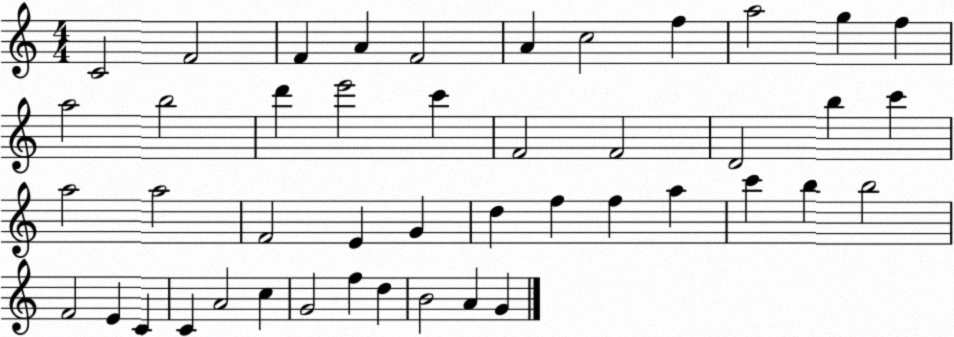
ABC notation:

X:1
T:
M:4/4
L:1/8
K:C
C4 F4 | F2 A2 F4 | A2 c4 f2 | a4 g2 f2 |
a4 b4 | d'2 e'4 c'2 | F4 F4 | D4 b2 c'2 |
a4 a4 | F4 E2 G2 | d2 f2 f2 a2 | c'2 b2 b4 |
F4 E2 C2 | C2 A4 c2 | G4 f2 d2 | B4 A2 G2 |]